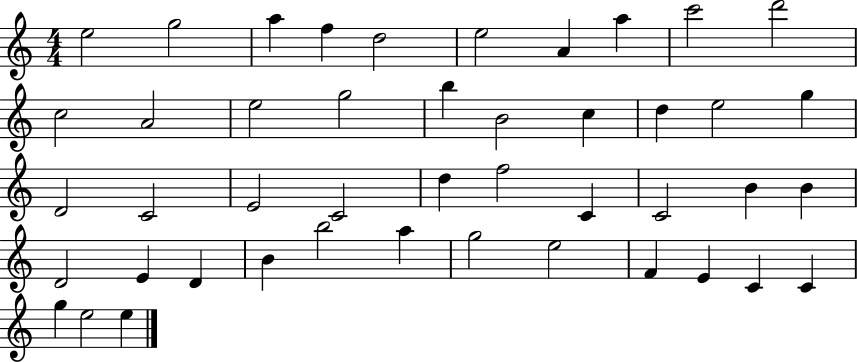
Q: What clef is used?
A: treble